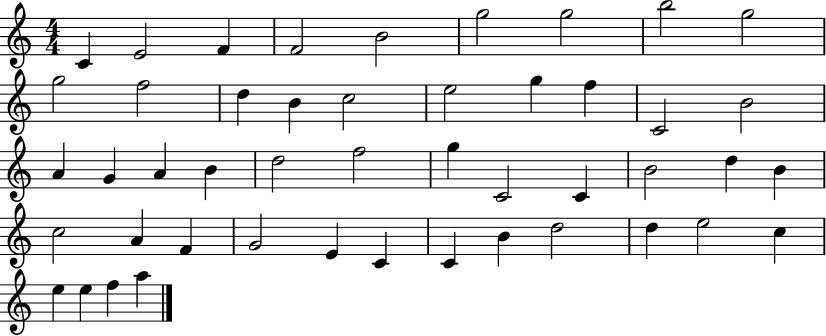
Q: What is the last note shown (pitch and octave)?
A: A5